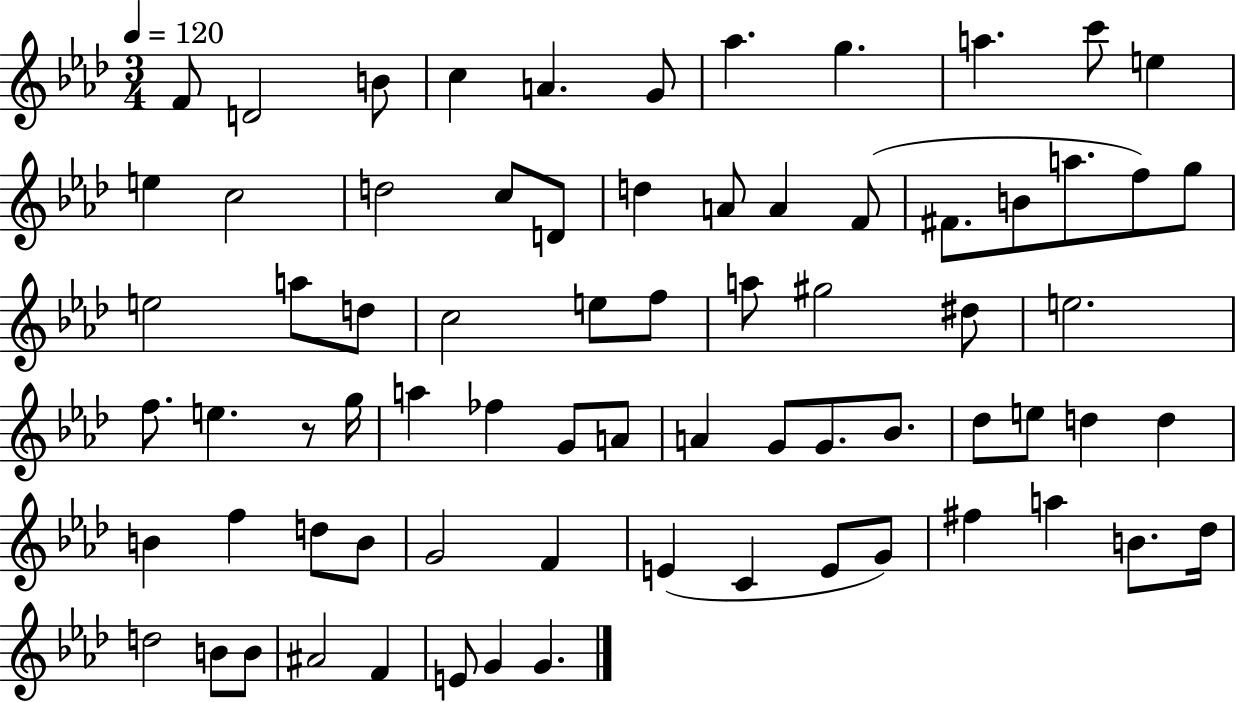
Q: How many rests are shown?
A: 1